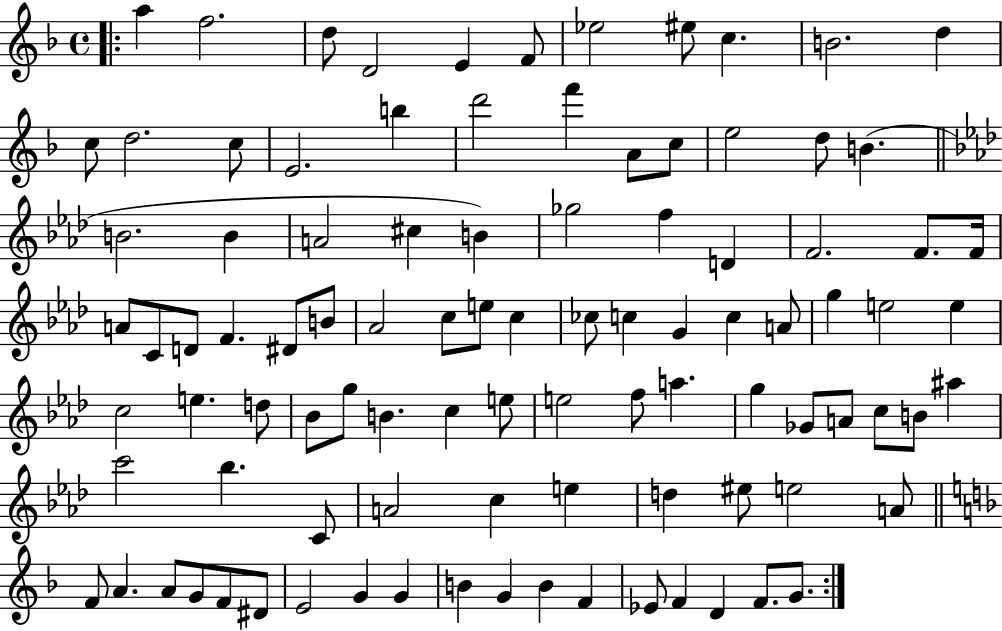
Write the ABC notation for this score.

X:1
T:
M:C
L:1/8
K:F
|: a2 f6 | d D4 E2 F | _e4 ^e c3 | =B6 d2 |
c d6 c | E6 =b2 | d'4 f'2 A c | e4 d (=B3 ||
K:Ab
=B6 =B2 | =A4 ^c2 =B2) | _g4 f2 =D2 | F6 F3/2 F/2 |
=A C =D F3 ^D =B | A4 c =e c2 | _c =c2 G2 =c2 =A | g2 =e4 =e2 |
c4 =e3 =d | B g =B3 c2 =e | =e4 f =a3 | g2 _G =A c =B ^a2 |
c'4 b3 C | =A4 c2 =e2 | =d2 ^e =e4 =A ||
K:Dm
F A3 A G F ^D | E4 G2 G2 | =B2 G2 =B2 F2 | _E F2 D2 F3/2 G3/2 :|